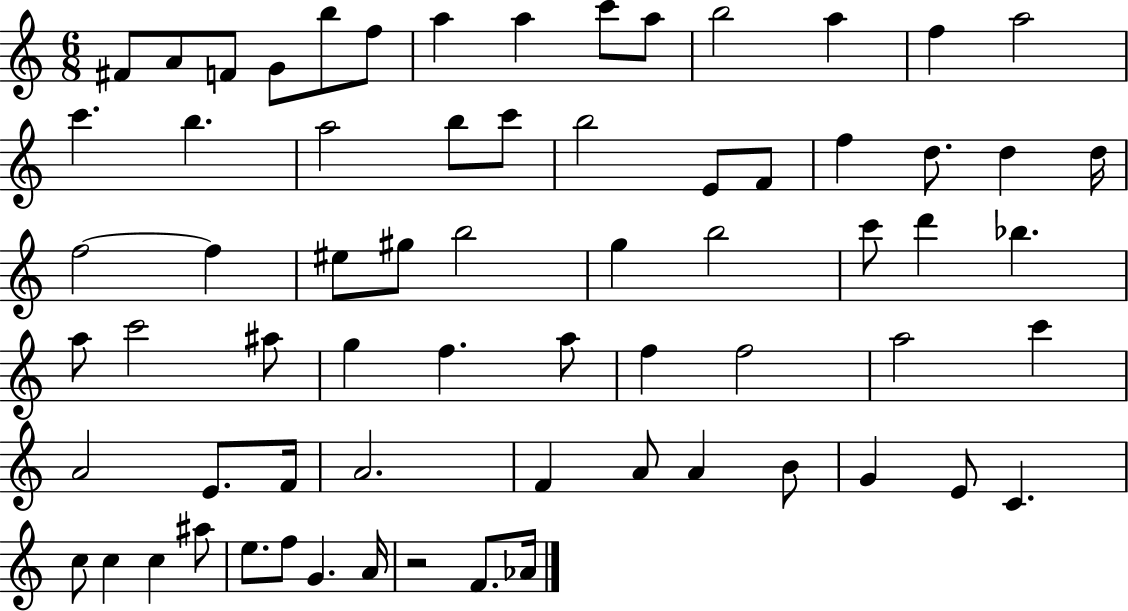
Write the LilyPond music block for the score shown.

{
  \clef treble
  \numericTimeSignature
  \time 6/8
  \key c \major
  fis'8 a'8 f'8 g'8 b''8 f''8 | a''4 a''4 c'''8 a''8 | b''2 a''4 | f''4 a''2 | \break c'''4. b''4. | a''2 b''8 c'''8 | b''2 e'8 f'8 | f''4 d''8. d''4 d''16 | \break f''2~ f''4 | eis''8 gis''8 b''2 | g''4 b''2 | c'''8 d'''4 bes''4. | \break a''8 c'''2 ais''8 | g''4 f''4. a''8 | f''4 f''2 | a''2 c'''4 | \break a'2 e'8. f'16 | a'2. | f'4 a'8 a'4 b'8 | g'4 e'8 c'4. | \break c''8 c''4 c''4 ais''8 | e''8. f''8 g'4. a'16 | r2 f'8. aes'16 | \bar "|."
}